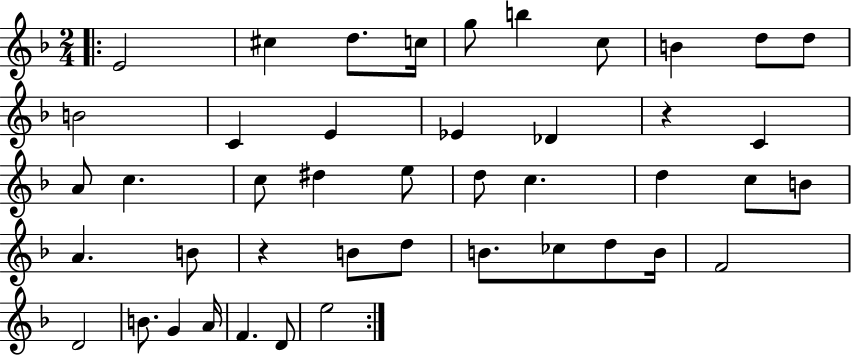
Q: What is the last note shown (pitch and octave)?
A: E5